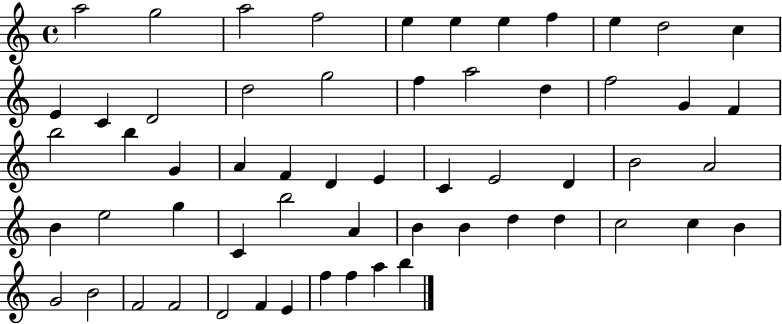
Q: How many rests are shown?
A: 0